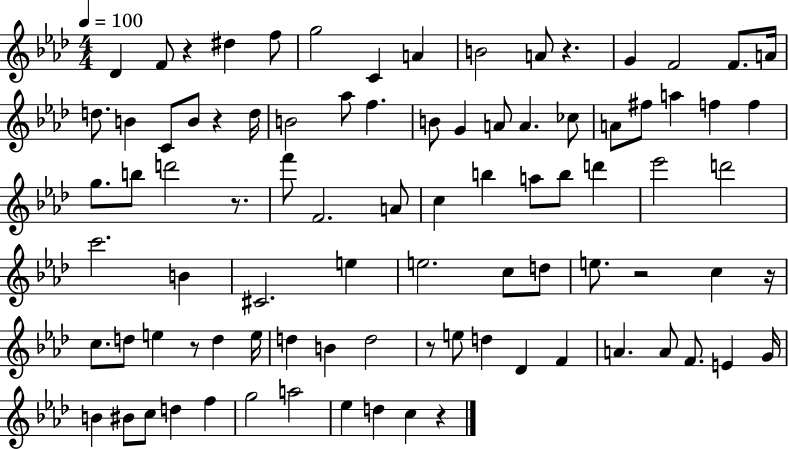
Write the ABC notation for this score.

X:1
T:
M:4/4
L:1/8
Q:1/4=100
K:Ab
D2 F z2 ^d2 f | g4 C2 =A2 | =B4 =A z3 | G2 F4 F3/2 =A/2 |
=d3/2 =B2 C =B z2 =d/2 | =B4 a f3 | =B G2 =A =A3 _c | =A ^f =a2 =f2 =f2 |
g3/2 =b =d'4 z3/2 | f' F6 =A | c2 =b2 =a =b =d'2 | e'4 =d'4 |
c'6 =B2 | ^C6 =e2 | =e6 c =d | =e3/2 z4 c2 z/2 |
c3/2 =d =e2 z =d2 =e/2 | =d2 =B2 =d4 | z =e =d2 _D2 F2 | =A3 =A F3/2 =E2 G/2 |
=B2 ^B c =d2 f2 | g4 =a4 | e2 =d2 c2 z2 |]